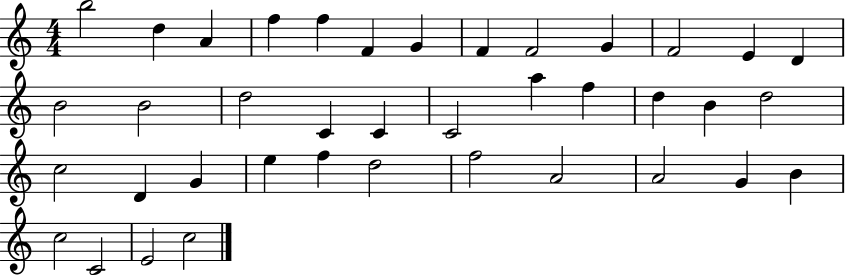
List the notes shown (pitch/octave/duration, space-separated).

B5/h D5/q A4/q F5/q F5/q F4/q G4/q F4/q F4/h G4/q F4/h E4/q D4/q B4/h B4/h D5/h C4/q C4/q C4/h A5/q F5/q D5/q B4/q D5/h C5/h D4/q G4/q E5/q F5/q D5/h F5/h A4/h A4/h G4/q B4/q C5/h C4/h E4/h C5/h